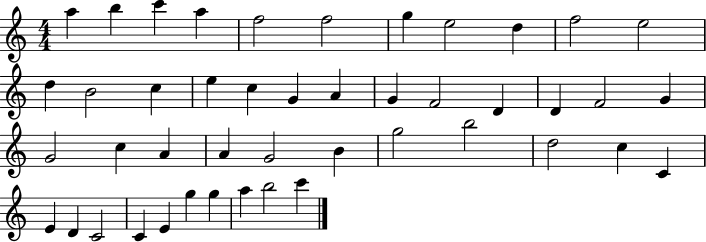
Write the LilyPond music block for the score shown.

{
  \clef treble
  \numericTimeSignature
  \time 4/4
  \key c \major
  a''4 b''4 c'''4 a''4 | f''2 f''2 | g''4 e''2 d''4 | f''2 e''2 | \break d''4 b'2 c''4 | e''4 c''4 g'4 a'4 | g'4 f'2 d'4 | d'4 f'2 g'4 | \break g'2 c''4 a'4 | a'4 g'2 b'4 | g''2 b''2 | d''2 c''4 c'4 | \break e'4 d'4 c'2 | c'4 e'4 g''4 g''4 | a''4 b''2 c'''4 | \bar "|."
}